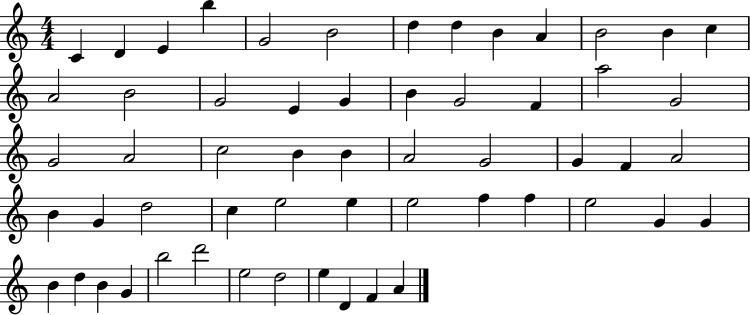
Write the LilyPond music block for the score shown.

{
  \clef treble
  \numericTimeSignature
  \time 4/4
  \key c \major
  c'4 d'4 e'4 b''4 | g'2 b'2 | d''4 d''4 b'4 a'4 | b'2 b'4 c''4 | \break a'2 b'2 | g'2 e'4 g'4 | b'4 g'2 f'4 | a''2 g'2 | \break g'2 a'2 | c''2 b'4 b'4 | a'2 g'2 | g'4 f'4 a'2 | \break b'4 g'4 d''2 | c''4 e''2 e''4 | e''2 f''4 f''4 | e''2 g'4 g'4 | \break b'4 d''4 b'4 g'4 | b''2 d'''2 | e''2 d''2 | e''4 d'4 f'4 a'4 | \break \bar "|."
}